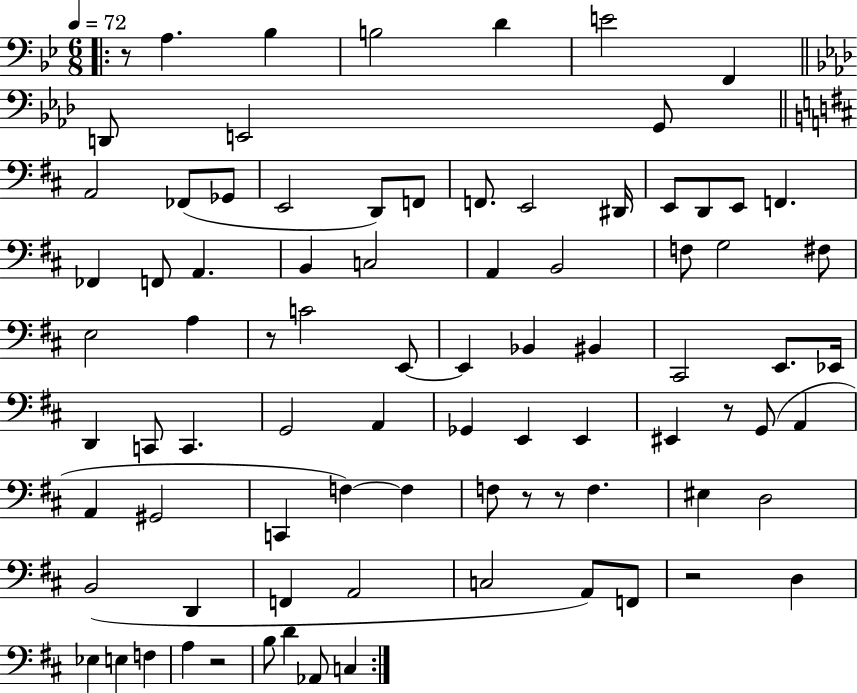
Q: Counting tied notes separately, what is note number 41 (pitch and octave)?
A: E2